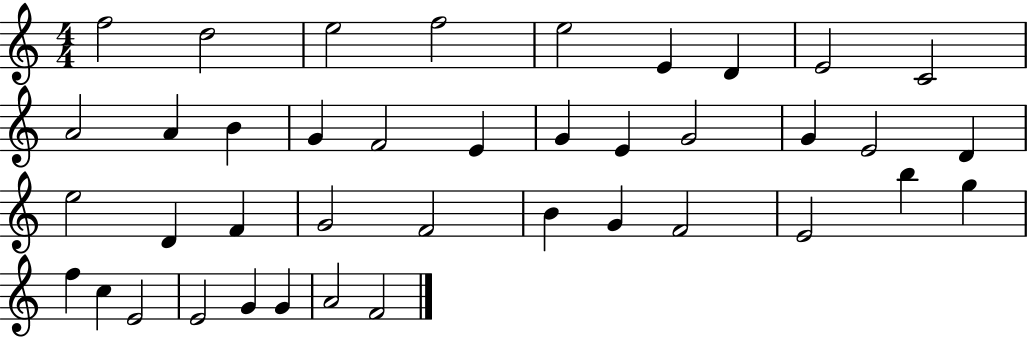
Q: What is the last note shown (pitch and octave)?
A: F4